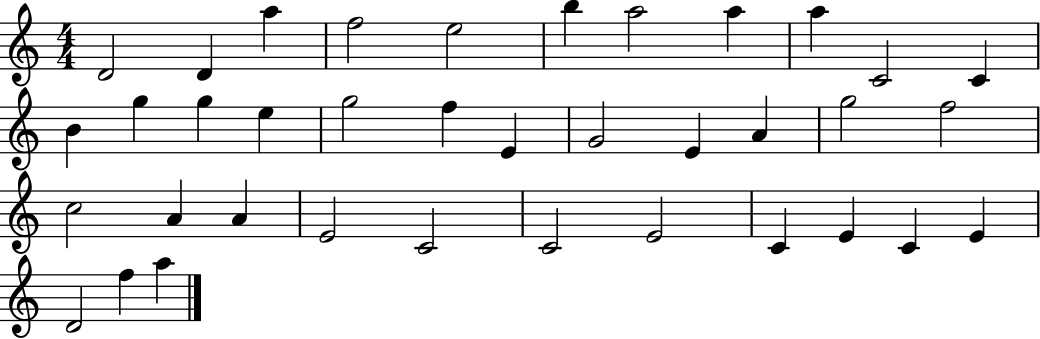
X:1
T:
M:4/4
L:1/8
K:C
D4 D2 a2 | f4 e4 | b2 a4 a2 | a2 C4 C2 |
B2 g2 g2 e2 | g4 f2 E2 | G4 E2 A2 | g4 f4 |
c4 A2 A2 | E4 C4 | C4 E4 | C2 E2 C2 E2 |
D4 f2 a2 |]